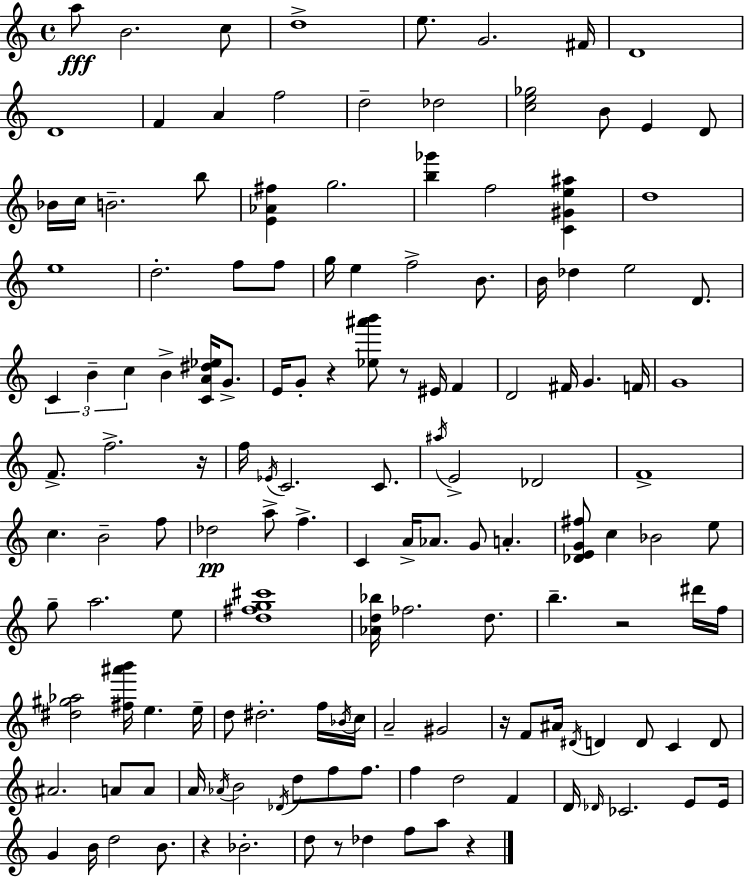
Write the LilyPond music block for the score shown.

{
  \clef treble
  \time 4/4
  \defaultTimeSignature
  \key a \minor
  a''8\fff b'2. c''8 | d''1-> | e''8. g'2. fis'16 | d'1 | \break d'1 | f'4 a'4 f''2 | d''2-- des''2 | <c'' e'' ges''>2 b'8 e'4 d'8 | \break bes'16 c''16 b'2.-- b''8 | <e' aes' fis''>4 g''2. | <b'' ges'''>4 f''2 <c' gis' e'' ais''>4 | d''1 | \break e''1 | d''2.-. f''8 f''8 | g''16 e''4 f''2-> b'8. | b'16 des''4 e''2 d'8. | \break \tuplet 3/2 { c'4 b'4-- c''4 } b'4-> <c' a' dis'' ees''>16 g'8.-> | e'16 g'8-. r4 <ees'' ais''' b'''>8 r8 eis'16 f'4 | d'2 fis'16 g'4. f'16 | g'1 | \break f'8.-> f''2.-> r16 | f''16 \acciaccatura { ees'16 } c'2. c'8. | \acciaccatura { ais''16 } e'2-> des'2 | f'1-> | \break c''4. b'2-- f''8 | des''2\pp a''8-> f''4.-> | c'4 a'16-> aes'8. g'8 a'4.-. | <des' e' g' fis''>8 c''4 bes'2 e''8 | \break g''8-- a''2. e''8 | <d'' fis'' g'' cis'''>1 | <aes' d'' bes''>16 fes''2. d''8. | b''4.-- r2 dis'''16 f''16 | \break <dis'' gis'' aes''>2 <fis'' ais''' b'''>16 e''4. e''16-- | d''8 dis''2.-. f''16 \acciaccatura { bes'16 } c''16 | a'2-- gis'2 | r16 f'8 ais'16 \acciaccatura { dis'16 } d'4 d'8 c'4 d'8 | \break ais'2. a'8 a'8 | a'16 \acciaccatura { aes'16 } b'2 \acciaccatura { des'16 } d''8 f''8 f''8. | f''4 d''2 f'4 | d'16 \grace { des'16 } ces'2. e'8 e'16 | \break g'4 b'16 d''2 b'8. | r4 bes'2.-. | d''8 r8 des''4 f''8 a''8 r4 | \bar "|."
}